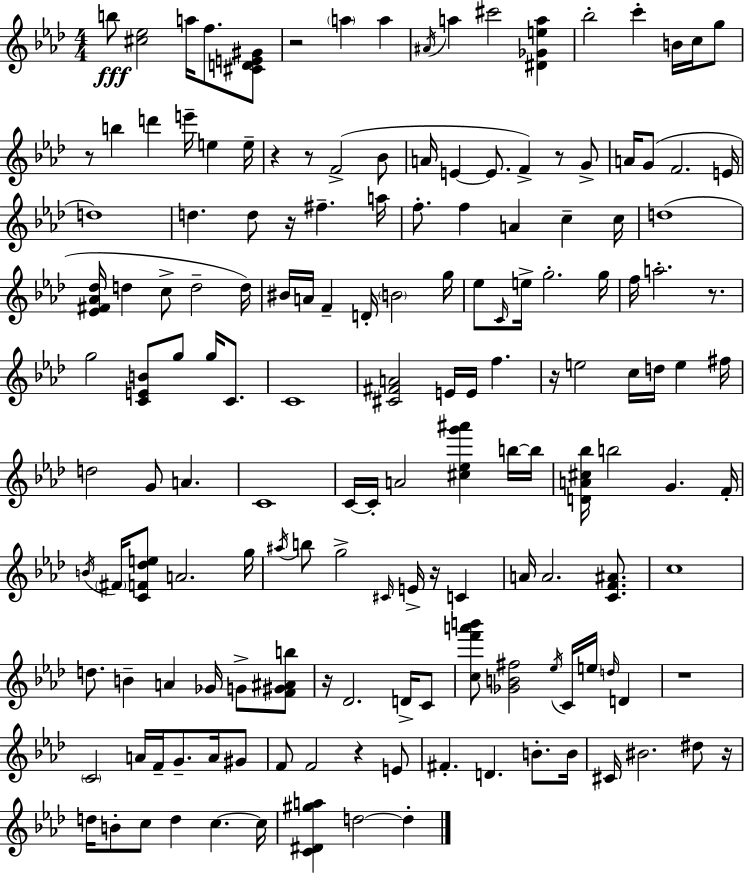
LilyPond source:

{
  \clef treble
  \numericTimeSignature
  \time 4/4
  \key aes \major
  b''8\fff <cis'' ees''>2 a''16 f''8. <cis' d' e' gis'>8 | r2 \parenthesize a''4 a''4 | \acciaccatura { ais'16 } a''4 cis'''2 <dis' ges' e'' a''>4 | bes''2-. c'''4-. b'16 c''16 g''8 | \break r8 b''4 d'''4 e'''16-- e''4 e''16-- | r4 r8 f'2->( bes'8 | a'16 e'4~ e'8. f'4->) r8 g'8-> | a'16 g'8( f'2. e'16 | \break d''1) | d''4. d''8 r16 fis''4.-- a''16 | f''8.-. f''4 a'4 c''4-- c''16 | d''1( | \break <ees' fis' aes' des''>16 d''4 c''8-> d''2-- d''16) | bis'16 a'16 f'4-- d'16-. \parenthesize b'2 g''16 | ees''8 \grace { c'16 } e''16-> g''2.-. g''16 | f''16 a''2.-. r8. | \break g''2 <c' e' b'>8 g''8 g''16 c'8. | c'1 | <cis' fis' a'>2 e'16 e'16 f''4. | r16 e''2 c''16 d''16 e''4 fis''16 | \break d''2 g'8 a'4. | c'1 | c'16~ c'16-. a'2 <cis'' ees'' g''' ais'''>4 b''16~ b''16 | <d' a' cis'' bes''>16 b''2 g'4. f'16-. | \break \acciaccatura { b'16 } \parenthesize fis'16 <c' f' des'' e''>8 a'2. g''16 | \acciaccatura { ais''16 } b''8 g''2-> \grace { cis'16 } e'16-> r16 c'4 | a'16 a'2. <c' f' ais'>8. | c''1 | \break d''8. b'4-- a'4 ges'16 g'8-> <f' gis' ais' b''>8 | r16 des'2. d'16-> c'8 | <c'' f''' a''' b'''>8 <ges' b' fis''>2 \acciaccatura { ees''16 } c'16 e''16 \grace { d''16 } d'4 | r1 | \break \parenthesize c'2 a'16 f'16-- g'8.-- a'16 gis'8 | f'8 f'2 r4 e'8 | fis'4.-. d'4. b'8.-. b'16 | cis'16 bis'2. dis''8 r16 | \break d''16 b'8-. c''8 d''4 c''4.~ c''16 | <c' dis' gis'' a''>4 d''2~ d''4-. | \bar "|."
}